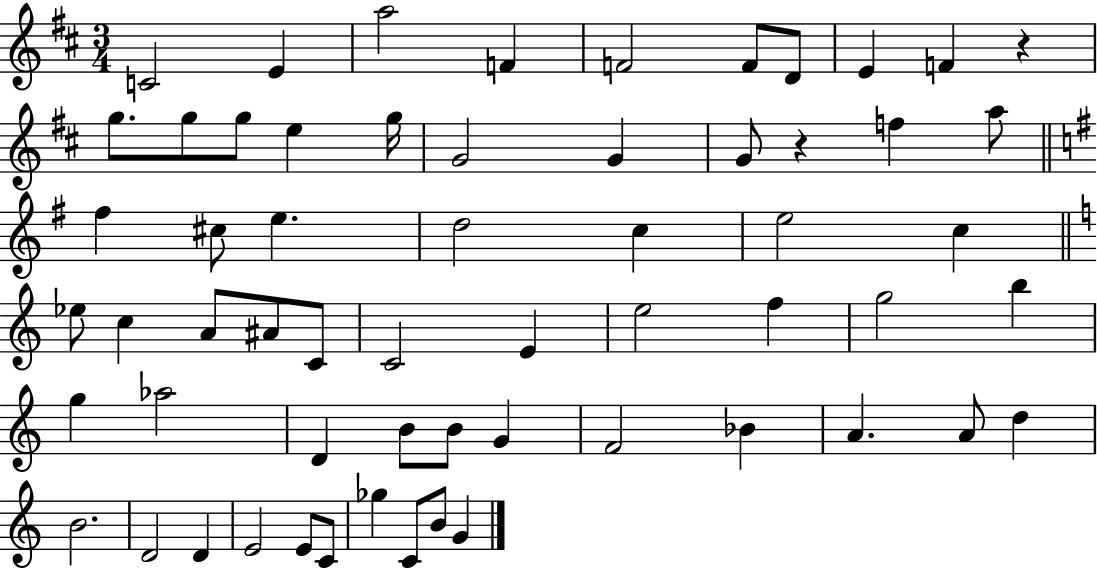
X:1
T:
M:3/4
L:1/8
K:D
=C4 E2 | a4 =F2 | =F4 =F D | E2 =F2 z2 |
g3/2 g g e2 g/2 | G4 G2 | G z2 =f2 a ||
K:G
f2 ^c e3 | d4 c2 | e4 c2 ||
K:C
_e c2 A ^A C | C4 E2 | e4 f2 | g4 b2 |
g2 _a4 | D2 B B G2 | F4 _B2 | A3 A d2 |
B6 | D4 D2 | E4 E C | _g2 C B =G2 |]